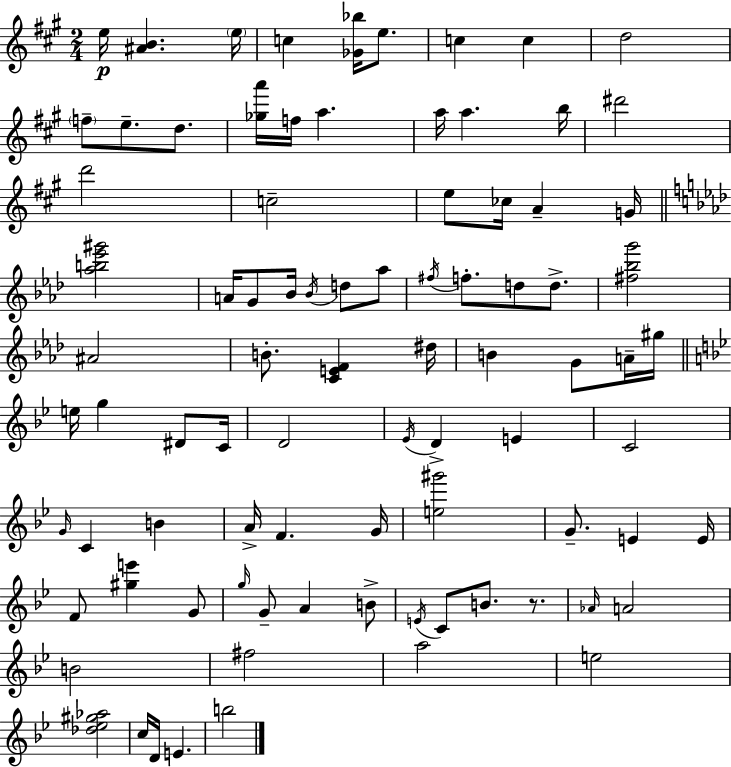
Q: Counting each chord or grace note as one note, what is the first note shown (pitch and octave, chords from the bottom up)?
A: E5